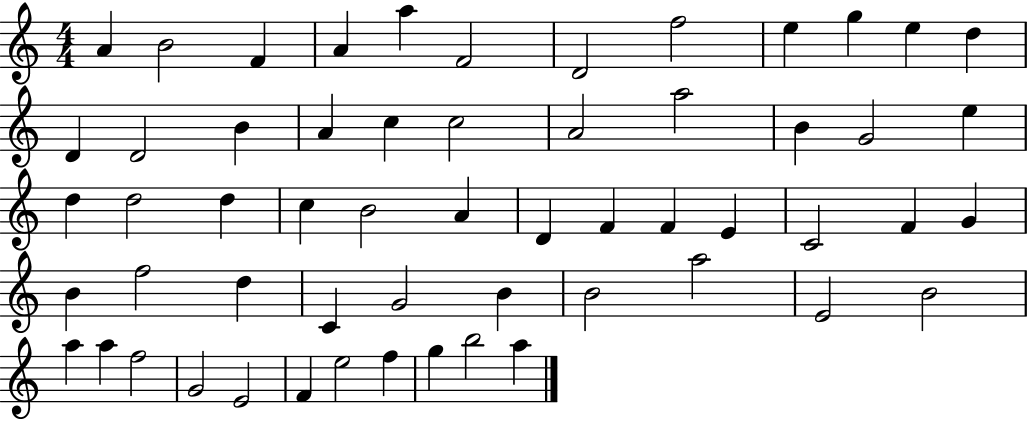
X:1
T:
M:4/4
L:1/8
K:C
A2 B4 F2 | A2 a2 F4 | D4 f4 | e2 g2 e2 d2 |
D2 D4 B2 | A2 c2 c4 | A4 a4 | B2 G4 e2 |
d2 d4 d2 | c2 B4 A2 | D2 F2 F2 E2 | C4 F2 G2 |
B2 f4 d2 | C2 G4 B2 | B4 a4 | E4 B4 |
a2 a2 f4 | G4 E4 | F2 e4 f2 | g2 b4 a2 |]